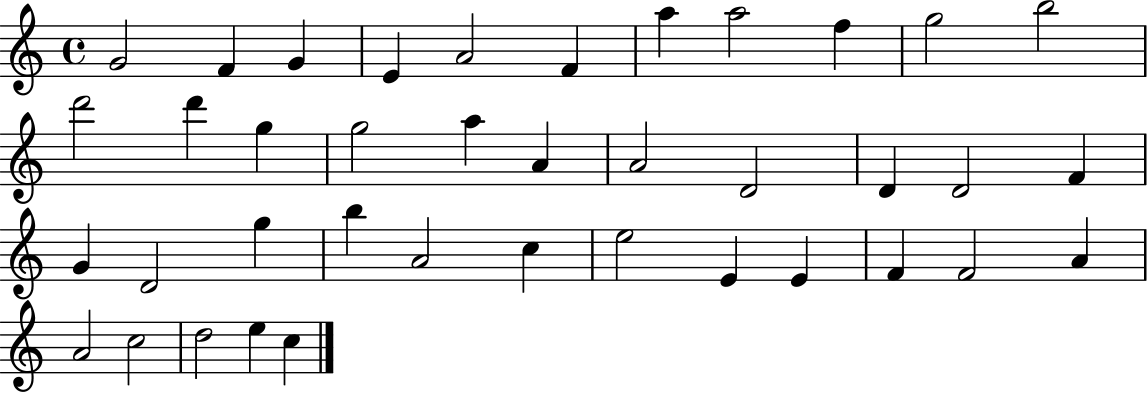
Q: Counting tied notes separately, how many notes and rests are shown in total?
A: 39